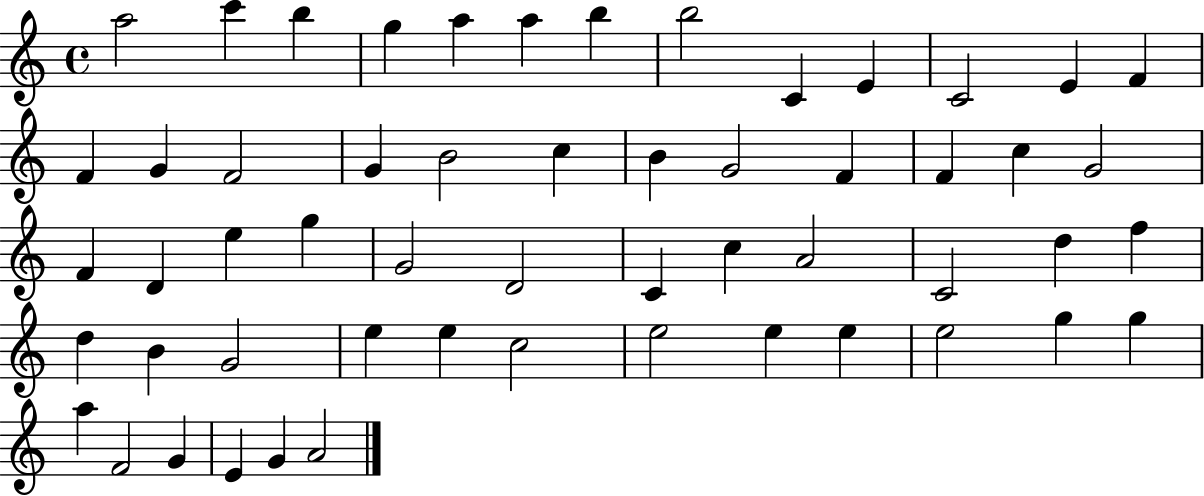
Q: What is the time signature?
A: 4/4